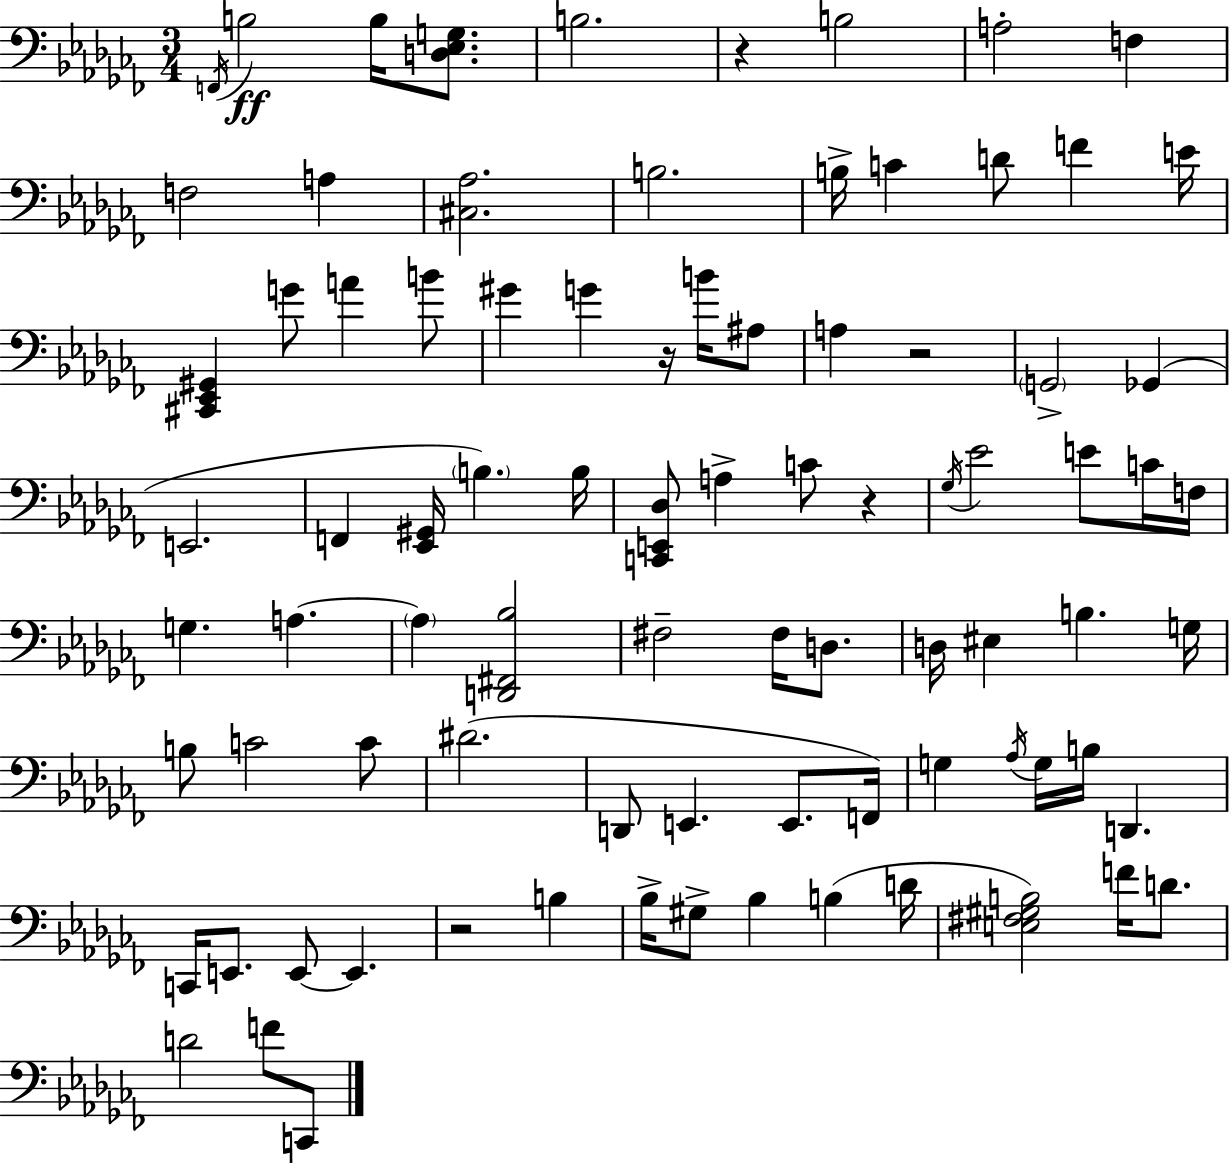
{
  \clef bass
  \numericTimeSignature
  \time 3/4
  \key aes \minor
  \acciaccatura { f,16 }\ff b2 b16 <d ees g>8. | b2. | r4 b2 | a2-. f4 | \break f2 a4 | <cis aes>2. | b2. | b16-> c'4 d'8 f'4 e'16 | \break <cis, ees, gis,>4 g'8 a'4 b'8 | gis'4 g'4 r16 b'16 ais8 | a4 r2 | \parenthesize g,2-> ges,4( | \break e,2. | f,4 <ees, gis,>16 \parenthesize b4.) b16 | <c, e, des>8 a4-> c'8 r4 | \acciaccatura { ges16 } ees'2 e'8 c'16 f16 | \break g4. a4.~ | \parenthesize a4 <d, fis, bes>2 | fis2-- fis16 d8. | d16 eis4 b4. g16 | \break b8 c'2 c'8 | dis'2.( | d,8 e,4. e,8. f,16) | g4 \acciaccatura { aes16 } g16 b16 d,4. | \break c,16 e,8. e,8~ e,4. | r2 b4 | bes16-> gis8-> bes4 b4( d'16 | <e fis gis b>2) f'16 d'8. | \break d'2 f'8 c,8 | \bar "|."
}